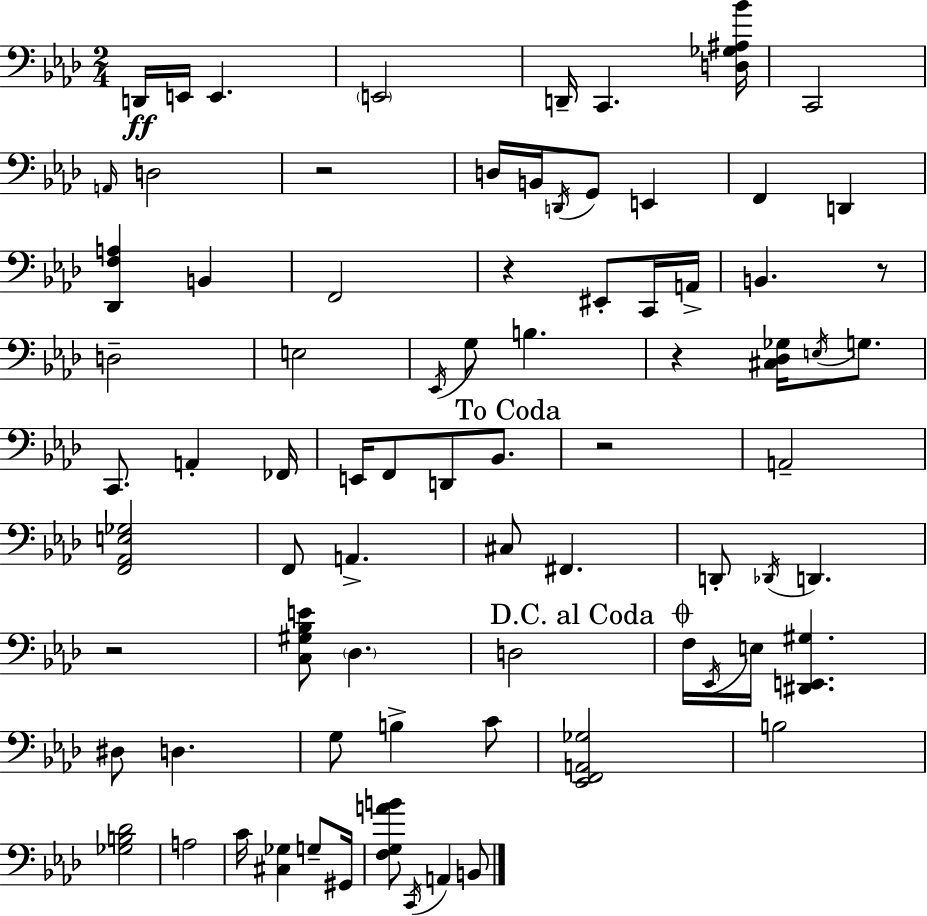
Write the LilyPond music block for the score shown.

{
  \clef bass
  \numericTimeSignature
  \time 2/4
  \key aes \major
  d,16\ff e,16 e,4. | \parenthesize e,2 | d,16-- c,4. <d ges ais bes'>16 | c,2 | \break \grace { a,16 } d2 | r2 | d16 b,16 \acciaccatura { d,16 } g,8 e,4 | f,4 d,4 | \break <des, f a>4 b,4 | f,2 | r4 eis,8-. c,16 a,16-> | b,4. r8 | \break d2-- | e2 | \acciaccatura { ees,16 } g8 b4. | r4 <cis des ges>16 \acciaccatura { e16 } g8. | \break c,8. a,4-. fes,16 | e,16 f,8 d,8 bes,8. | \once \override Score.RehearsalMark.break-visibility = #begin-of-line-invisible \once \override Score.RehearsalMark.self-alignment-X = #RIGHT \mark "To Coda" r2 | a,2-- | \break <f, aes, e ges>2 | f,8 a,4.-> | cis8 fis,4. | d,8-. \acciaccatura { des,16 } d,4. | \break r2 | <c gis bes e'>8 \parenthesize des4. | d2 | \once \override Score.RehearsalMark.break-visibility = #begin-of-line-invisible \once \override Score.RehearsalMark.self-alignment-X = #RIGHT \mark "D.C. al Coda" <>^\markup { \musicglyph "scripts.coda" } f16 \acciaccatura { ees,16 } e16 <dis, e, gis>4. | \break dis8 d4. | g8 b4-> c'8 | <ees, f, a, ges>2 | b2 | \break <ges b des'>2 | a2 | c'16 <cis ges>4 g8-- gis,16 | <f g a' b'>8 \acciaccatura { c,16 } a,4 b,8 | \break \bar "|."
}